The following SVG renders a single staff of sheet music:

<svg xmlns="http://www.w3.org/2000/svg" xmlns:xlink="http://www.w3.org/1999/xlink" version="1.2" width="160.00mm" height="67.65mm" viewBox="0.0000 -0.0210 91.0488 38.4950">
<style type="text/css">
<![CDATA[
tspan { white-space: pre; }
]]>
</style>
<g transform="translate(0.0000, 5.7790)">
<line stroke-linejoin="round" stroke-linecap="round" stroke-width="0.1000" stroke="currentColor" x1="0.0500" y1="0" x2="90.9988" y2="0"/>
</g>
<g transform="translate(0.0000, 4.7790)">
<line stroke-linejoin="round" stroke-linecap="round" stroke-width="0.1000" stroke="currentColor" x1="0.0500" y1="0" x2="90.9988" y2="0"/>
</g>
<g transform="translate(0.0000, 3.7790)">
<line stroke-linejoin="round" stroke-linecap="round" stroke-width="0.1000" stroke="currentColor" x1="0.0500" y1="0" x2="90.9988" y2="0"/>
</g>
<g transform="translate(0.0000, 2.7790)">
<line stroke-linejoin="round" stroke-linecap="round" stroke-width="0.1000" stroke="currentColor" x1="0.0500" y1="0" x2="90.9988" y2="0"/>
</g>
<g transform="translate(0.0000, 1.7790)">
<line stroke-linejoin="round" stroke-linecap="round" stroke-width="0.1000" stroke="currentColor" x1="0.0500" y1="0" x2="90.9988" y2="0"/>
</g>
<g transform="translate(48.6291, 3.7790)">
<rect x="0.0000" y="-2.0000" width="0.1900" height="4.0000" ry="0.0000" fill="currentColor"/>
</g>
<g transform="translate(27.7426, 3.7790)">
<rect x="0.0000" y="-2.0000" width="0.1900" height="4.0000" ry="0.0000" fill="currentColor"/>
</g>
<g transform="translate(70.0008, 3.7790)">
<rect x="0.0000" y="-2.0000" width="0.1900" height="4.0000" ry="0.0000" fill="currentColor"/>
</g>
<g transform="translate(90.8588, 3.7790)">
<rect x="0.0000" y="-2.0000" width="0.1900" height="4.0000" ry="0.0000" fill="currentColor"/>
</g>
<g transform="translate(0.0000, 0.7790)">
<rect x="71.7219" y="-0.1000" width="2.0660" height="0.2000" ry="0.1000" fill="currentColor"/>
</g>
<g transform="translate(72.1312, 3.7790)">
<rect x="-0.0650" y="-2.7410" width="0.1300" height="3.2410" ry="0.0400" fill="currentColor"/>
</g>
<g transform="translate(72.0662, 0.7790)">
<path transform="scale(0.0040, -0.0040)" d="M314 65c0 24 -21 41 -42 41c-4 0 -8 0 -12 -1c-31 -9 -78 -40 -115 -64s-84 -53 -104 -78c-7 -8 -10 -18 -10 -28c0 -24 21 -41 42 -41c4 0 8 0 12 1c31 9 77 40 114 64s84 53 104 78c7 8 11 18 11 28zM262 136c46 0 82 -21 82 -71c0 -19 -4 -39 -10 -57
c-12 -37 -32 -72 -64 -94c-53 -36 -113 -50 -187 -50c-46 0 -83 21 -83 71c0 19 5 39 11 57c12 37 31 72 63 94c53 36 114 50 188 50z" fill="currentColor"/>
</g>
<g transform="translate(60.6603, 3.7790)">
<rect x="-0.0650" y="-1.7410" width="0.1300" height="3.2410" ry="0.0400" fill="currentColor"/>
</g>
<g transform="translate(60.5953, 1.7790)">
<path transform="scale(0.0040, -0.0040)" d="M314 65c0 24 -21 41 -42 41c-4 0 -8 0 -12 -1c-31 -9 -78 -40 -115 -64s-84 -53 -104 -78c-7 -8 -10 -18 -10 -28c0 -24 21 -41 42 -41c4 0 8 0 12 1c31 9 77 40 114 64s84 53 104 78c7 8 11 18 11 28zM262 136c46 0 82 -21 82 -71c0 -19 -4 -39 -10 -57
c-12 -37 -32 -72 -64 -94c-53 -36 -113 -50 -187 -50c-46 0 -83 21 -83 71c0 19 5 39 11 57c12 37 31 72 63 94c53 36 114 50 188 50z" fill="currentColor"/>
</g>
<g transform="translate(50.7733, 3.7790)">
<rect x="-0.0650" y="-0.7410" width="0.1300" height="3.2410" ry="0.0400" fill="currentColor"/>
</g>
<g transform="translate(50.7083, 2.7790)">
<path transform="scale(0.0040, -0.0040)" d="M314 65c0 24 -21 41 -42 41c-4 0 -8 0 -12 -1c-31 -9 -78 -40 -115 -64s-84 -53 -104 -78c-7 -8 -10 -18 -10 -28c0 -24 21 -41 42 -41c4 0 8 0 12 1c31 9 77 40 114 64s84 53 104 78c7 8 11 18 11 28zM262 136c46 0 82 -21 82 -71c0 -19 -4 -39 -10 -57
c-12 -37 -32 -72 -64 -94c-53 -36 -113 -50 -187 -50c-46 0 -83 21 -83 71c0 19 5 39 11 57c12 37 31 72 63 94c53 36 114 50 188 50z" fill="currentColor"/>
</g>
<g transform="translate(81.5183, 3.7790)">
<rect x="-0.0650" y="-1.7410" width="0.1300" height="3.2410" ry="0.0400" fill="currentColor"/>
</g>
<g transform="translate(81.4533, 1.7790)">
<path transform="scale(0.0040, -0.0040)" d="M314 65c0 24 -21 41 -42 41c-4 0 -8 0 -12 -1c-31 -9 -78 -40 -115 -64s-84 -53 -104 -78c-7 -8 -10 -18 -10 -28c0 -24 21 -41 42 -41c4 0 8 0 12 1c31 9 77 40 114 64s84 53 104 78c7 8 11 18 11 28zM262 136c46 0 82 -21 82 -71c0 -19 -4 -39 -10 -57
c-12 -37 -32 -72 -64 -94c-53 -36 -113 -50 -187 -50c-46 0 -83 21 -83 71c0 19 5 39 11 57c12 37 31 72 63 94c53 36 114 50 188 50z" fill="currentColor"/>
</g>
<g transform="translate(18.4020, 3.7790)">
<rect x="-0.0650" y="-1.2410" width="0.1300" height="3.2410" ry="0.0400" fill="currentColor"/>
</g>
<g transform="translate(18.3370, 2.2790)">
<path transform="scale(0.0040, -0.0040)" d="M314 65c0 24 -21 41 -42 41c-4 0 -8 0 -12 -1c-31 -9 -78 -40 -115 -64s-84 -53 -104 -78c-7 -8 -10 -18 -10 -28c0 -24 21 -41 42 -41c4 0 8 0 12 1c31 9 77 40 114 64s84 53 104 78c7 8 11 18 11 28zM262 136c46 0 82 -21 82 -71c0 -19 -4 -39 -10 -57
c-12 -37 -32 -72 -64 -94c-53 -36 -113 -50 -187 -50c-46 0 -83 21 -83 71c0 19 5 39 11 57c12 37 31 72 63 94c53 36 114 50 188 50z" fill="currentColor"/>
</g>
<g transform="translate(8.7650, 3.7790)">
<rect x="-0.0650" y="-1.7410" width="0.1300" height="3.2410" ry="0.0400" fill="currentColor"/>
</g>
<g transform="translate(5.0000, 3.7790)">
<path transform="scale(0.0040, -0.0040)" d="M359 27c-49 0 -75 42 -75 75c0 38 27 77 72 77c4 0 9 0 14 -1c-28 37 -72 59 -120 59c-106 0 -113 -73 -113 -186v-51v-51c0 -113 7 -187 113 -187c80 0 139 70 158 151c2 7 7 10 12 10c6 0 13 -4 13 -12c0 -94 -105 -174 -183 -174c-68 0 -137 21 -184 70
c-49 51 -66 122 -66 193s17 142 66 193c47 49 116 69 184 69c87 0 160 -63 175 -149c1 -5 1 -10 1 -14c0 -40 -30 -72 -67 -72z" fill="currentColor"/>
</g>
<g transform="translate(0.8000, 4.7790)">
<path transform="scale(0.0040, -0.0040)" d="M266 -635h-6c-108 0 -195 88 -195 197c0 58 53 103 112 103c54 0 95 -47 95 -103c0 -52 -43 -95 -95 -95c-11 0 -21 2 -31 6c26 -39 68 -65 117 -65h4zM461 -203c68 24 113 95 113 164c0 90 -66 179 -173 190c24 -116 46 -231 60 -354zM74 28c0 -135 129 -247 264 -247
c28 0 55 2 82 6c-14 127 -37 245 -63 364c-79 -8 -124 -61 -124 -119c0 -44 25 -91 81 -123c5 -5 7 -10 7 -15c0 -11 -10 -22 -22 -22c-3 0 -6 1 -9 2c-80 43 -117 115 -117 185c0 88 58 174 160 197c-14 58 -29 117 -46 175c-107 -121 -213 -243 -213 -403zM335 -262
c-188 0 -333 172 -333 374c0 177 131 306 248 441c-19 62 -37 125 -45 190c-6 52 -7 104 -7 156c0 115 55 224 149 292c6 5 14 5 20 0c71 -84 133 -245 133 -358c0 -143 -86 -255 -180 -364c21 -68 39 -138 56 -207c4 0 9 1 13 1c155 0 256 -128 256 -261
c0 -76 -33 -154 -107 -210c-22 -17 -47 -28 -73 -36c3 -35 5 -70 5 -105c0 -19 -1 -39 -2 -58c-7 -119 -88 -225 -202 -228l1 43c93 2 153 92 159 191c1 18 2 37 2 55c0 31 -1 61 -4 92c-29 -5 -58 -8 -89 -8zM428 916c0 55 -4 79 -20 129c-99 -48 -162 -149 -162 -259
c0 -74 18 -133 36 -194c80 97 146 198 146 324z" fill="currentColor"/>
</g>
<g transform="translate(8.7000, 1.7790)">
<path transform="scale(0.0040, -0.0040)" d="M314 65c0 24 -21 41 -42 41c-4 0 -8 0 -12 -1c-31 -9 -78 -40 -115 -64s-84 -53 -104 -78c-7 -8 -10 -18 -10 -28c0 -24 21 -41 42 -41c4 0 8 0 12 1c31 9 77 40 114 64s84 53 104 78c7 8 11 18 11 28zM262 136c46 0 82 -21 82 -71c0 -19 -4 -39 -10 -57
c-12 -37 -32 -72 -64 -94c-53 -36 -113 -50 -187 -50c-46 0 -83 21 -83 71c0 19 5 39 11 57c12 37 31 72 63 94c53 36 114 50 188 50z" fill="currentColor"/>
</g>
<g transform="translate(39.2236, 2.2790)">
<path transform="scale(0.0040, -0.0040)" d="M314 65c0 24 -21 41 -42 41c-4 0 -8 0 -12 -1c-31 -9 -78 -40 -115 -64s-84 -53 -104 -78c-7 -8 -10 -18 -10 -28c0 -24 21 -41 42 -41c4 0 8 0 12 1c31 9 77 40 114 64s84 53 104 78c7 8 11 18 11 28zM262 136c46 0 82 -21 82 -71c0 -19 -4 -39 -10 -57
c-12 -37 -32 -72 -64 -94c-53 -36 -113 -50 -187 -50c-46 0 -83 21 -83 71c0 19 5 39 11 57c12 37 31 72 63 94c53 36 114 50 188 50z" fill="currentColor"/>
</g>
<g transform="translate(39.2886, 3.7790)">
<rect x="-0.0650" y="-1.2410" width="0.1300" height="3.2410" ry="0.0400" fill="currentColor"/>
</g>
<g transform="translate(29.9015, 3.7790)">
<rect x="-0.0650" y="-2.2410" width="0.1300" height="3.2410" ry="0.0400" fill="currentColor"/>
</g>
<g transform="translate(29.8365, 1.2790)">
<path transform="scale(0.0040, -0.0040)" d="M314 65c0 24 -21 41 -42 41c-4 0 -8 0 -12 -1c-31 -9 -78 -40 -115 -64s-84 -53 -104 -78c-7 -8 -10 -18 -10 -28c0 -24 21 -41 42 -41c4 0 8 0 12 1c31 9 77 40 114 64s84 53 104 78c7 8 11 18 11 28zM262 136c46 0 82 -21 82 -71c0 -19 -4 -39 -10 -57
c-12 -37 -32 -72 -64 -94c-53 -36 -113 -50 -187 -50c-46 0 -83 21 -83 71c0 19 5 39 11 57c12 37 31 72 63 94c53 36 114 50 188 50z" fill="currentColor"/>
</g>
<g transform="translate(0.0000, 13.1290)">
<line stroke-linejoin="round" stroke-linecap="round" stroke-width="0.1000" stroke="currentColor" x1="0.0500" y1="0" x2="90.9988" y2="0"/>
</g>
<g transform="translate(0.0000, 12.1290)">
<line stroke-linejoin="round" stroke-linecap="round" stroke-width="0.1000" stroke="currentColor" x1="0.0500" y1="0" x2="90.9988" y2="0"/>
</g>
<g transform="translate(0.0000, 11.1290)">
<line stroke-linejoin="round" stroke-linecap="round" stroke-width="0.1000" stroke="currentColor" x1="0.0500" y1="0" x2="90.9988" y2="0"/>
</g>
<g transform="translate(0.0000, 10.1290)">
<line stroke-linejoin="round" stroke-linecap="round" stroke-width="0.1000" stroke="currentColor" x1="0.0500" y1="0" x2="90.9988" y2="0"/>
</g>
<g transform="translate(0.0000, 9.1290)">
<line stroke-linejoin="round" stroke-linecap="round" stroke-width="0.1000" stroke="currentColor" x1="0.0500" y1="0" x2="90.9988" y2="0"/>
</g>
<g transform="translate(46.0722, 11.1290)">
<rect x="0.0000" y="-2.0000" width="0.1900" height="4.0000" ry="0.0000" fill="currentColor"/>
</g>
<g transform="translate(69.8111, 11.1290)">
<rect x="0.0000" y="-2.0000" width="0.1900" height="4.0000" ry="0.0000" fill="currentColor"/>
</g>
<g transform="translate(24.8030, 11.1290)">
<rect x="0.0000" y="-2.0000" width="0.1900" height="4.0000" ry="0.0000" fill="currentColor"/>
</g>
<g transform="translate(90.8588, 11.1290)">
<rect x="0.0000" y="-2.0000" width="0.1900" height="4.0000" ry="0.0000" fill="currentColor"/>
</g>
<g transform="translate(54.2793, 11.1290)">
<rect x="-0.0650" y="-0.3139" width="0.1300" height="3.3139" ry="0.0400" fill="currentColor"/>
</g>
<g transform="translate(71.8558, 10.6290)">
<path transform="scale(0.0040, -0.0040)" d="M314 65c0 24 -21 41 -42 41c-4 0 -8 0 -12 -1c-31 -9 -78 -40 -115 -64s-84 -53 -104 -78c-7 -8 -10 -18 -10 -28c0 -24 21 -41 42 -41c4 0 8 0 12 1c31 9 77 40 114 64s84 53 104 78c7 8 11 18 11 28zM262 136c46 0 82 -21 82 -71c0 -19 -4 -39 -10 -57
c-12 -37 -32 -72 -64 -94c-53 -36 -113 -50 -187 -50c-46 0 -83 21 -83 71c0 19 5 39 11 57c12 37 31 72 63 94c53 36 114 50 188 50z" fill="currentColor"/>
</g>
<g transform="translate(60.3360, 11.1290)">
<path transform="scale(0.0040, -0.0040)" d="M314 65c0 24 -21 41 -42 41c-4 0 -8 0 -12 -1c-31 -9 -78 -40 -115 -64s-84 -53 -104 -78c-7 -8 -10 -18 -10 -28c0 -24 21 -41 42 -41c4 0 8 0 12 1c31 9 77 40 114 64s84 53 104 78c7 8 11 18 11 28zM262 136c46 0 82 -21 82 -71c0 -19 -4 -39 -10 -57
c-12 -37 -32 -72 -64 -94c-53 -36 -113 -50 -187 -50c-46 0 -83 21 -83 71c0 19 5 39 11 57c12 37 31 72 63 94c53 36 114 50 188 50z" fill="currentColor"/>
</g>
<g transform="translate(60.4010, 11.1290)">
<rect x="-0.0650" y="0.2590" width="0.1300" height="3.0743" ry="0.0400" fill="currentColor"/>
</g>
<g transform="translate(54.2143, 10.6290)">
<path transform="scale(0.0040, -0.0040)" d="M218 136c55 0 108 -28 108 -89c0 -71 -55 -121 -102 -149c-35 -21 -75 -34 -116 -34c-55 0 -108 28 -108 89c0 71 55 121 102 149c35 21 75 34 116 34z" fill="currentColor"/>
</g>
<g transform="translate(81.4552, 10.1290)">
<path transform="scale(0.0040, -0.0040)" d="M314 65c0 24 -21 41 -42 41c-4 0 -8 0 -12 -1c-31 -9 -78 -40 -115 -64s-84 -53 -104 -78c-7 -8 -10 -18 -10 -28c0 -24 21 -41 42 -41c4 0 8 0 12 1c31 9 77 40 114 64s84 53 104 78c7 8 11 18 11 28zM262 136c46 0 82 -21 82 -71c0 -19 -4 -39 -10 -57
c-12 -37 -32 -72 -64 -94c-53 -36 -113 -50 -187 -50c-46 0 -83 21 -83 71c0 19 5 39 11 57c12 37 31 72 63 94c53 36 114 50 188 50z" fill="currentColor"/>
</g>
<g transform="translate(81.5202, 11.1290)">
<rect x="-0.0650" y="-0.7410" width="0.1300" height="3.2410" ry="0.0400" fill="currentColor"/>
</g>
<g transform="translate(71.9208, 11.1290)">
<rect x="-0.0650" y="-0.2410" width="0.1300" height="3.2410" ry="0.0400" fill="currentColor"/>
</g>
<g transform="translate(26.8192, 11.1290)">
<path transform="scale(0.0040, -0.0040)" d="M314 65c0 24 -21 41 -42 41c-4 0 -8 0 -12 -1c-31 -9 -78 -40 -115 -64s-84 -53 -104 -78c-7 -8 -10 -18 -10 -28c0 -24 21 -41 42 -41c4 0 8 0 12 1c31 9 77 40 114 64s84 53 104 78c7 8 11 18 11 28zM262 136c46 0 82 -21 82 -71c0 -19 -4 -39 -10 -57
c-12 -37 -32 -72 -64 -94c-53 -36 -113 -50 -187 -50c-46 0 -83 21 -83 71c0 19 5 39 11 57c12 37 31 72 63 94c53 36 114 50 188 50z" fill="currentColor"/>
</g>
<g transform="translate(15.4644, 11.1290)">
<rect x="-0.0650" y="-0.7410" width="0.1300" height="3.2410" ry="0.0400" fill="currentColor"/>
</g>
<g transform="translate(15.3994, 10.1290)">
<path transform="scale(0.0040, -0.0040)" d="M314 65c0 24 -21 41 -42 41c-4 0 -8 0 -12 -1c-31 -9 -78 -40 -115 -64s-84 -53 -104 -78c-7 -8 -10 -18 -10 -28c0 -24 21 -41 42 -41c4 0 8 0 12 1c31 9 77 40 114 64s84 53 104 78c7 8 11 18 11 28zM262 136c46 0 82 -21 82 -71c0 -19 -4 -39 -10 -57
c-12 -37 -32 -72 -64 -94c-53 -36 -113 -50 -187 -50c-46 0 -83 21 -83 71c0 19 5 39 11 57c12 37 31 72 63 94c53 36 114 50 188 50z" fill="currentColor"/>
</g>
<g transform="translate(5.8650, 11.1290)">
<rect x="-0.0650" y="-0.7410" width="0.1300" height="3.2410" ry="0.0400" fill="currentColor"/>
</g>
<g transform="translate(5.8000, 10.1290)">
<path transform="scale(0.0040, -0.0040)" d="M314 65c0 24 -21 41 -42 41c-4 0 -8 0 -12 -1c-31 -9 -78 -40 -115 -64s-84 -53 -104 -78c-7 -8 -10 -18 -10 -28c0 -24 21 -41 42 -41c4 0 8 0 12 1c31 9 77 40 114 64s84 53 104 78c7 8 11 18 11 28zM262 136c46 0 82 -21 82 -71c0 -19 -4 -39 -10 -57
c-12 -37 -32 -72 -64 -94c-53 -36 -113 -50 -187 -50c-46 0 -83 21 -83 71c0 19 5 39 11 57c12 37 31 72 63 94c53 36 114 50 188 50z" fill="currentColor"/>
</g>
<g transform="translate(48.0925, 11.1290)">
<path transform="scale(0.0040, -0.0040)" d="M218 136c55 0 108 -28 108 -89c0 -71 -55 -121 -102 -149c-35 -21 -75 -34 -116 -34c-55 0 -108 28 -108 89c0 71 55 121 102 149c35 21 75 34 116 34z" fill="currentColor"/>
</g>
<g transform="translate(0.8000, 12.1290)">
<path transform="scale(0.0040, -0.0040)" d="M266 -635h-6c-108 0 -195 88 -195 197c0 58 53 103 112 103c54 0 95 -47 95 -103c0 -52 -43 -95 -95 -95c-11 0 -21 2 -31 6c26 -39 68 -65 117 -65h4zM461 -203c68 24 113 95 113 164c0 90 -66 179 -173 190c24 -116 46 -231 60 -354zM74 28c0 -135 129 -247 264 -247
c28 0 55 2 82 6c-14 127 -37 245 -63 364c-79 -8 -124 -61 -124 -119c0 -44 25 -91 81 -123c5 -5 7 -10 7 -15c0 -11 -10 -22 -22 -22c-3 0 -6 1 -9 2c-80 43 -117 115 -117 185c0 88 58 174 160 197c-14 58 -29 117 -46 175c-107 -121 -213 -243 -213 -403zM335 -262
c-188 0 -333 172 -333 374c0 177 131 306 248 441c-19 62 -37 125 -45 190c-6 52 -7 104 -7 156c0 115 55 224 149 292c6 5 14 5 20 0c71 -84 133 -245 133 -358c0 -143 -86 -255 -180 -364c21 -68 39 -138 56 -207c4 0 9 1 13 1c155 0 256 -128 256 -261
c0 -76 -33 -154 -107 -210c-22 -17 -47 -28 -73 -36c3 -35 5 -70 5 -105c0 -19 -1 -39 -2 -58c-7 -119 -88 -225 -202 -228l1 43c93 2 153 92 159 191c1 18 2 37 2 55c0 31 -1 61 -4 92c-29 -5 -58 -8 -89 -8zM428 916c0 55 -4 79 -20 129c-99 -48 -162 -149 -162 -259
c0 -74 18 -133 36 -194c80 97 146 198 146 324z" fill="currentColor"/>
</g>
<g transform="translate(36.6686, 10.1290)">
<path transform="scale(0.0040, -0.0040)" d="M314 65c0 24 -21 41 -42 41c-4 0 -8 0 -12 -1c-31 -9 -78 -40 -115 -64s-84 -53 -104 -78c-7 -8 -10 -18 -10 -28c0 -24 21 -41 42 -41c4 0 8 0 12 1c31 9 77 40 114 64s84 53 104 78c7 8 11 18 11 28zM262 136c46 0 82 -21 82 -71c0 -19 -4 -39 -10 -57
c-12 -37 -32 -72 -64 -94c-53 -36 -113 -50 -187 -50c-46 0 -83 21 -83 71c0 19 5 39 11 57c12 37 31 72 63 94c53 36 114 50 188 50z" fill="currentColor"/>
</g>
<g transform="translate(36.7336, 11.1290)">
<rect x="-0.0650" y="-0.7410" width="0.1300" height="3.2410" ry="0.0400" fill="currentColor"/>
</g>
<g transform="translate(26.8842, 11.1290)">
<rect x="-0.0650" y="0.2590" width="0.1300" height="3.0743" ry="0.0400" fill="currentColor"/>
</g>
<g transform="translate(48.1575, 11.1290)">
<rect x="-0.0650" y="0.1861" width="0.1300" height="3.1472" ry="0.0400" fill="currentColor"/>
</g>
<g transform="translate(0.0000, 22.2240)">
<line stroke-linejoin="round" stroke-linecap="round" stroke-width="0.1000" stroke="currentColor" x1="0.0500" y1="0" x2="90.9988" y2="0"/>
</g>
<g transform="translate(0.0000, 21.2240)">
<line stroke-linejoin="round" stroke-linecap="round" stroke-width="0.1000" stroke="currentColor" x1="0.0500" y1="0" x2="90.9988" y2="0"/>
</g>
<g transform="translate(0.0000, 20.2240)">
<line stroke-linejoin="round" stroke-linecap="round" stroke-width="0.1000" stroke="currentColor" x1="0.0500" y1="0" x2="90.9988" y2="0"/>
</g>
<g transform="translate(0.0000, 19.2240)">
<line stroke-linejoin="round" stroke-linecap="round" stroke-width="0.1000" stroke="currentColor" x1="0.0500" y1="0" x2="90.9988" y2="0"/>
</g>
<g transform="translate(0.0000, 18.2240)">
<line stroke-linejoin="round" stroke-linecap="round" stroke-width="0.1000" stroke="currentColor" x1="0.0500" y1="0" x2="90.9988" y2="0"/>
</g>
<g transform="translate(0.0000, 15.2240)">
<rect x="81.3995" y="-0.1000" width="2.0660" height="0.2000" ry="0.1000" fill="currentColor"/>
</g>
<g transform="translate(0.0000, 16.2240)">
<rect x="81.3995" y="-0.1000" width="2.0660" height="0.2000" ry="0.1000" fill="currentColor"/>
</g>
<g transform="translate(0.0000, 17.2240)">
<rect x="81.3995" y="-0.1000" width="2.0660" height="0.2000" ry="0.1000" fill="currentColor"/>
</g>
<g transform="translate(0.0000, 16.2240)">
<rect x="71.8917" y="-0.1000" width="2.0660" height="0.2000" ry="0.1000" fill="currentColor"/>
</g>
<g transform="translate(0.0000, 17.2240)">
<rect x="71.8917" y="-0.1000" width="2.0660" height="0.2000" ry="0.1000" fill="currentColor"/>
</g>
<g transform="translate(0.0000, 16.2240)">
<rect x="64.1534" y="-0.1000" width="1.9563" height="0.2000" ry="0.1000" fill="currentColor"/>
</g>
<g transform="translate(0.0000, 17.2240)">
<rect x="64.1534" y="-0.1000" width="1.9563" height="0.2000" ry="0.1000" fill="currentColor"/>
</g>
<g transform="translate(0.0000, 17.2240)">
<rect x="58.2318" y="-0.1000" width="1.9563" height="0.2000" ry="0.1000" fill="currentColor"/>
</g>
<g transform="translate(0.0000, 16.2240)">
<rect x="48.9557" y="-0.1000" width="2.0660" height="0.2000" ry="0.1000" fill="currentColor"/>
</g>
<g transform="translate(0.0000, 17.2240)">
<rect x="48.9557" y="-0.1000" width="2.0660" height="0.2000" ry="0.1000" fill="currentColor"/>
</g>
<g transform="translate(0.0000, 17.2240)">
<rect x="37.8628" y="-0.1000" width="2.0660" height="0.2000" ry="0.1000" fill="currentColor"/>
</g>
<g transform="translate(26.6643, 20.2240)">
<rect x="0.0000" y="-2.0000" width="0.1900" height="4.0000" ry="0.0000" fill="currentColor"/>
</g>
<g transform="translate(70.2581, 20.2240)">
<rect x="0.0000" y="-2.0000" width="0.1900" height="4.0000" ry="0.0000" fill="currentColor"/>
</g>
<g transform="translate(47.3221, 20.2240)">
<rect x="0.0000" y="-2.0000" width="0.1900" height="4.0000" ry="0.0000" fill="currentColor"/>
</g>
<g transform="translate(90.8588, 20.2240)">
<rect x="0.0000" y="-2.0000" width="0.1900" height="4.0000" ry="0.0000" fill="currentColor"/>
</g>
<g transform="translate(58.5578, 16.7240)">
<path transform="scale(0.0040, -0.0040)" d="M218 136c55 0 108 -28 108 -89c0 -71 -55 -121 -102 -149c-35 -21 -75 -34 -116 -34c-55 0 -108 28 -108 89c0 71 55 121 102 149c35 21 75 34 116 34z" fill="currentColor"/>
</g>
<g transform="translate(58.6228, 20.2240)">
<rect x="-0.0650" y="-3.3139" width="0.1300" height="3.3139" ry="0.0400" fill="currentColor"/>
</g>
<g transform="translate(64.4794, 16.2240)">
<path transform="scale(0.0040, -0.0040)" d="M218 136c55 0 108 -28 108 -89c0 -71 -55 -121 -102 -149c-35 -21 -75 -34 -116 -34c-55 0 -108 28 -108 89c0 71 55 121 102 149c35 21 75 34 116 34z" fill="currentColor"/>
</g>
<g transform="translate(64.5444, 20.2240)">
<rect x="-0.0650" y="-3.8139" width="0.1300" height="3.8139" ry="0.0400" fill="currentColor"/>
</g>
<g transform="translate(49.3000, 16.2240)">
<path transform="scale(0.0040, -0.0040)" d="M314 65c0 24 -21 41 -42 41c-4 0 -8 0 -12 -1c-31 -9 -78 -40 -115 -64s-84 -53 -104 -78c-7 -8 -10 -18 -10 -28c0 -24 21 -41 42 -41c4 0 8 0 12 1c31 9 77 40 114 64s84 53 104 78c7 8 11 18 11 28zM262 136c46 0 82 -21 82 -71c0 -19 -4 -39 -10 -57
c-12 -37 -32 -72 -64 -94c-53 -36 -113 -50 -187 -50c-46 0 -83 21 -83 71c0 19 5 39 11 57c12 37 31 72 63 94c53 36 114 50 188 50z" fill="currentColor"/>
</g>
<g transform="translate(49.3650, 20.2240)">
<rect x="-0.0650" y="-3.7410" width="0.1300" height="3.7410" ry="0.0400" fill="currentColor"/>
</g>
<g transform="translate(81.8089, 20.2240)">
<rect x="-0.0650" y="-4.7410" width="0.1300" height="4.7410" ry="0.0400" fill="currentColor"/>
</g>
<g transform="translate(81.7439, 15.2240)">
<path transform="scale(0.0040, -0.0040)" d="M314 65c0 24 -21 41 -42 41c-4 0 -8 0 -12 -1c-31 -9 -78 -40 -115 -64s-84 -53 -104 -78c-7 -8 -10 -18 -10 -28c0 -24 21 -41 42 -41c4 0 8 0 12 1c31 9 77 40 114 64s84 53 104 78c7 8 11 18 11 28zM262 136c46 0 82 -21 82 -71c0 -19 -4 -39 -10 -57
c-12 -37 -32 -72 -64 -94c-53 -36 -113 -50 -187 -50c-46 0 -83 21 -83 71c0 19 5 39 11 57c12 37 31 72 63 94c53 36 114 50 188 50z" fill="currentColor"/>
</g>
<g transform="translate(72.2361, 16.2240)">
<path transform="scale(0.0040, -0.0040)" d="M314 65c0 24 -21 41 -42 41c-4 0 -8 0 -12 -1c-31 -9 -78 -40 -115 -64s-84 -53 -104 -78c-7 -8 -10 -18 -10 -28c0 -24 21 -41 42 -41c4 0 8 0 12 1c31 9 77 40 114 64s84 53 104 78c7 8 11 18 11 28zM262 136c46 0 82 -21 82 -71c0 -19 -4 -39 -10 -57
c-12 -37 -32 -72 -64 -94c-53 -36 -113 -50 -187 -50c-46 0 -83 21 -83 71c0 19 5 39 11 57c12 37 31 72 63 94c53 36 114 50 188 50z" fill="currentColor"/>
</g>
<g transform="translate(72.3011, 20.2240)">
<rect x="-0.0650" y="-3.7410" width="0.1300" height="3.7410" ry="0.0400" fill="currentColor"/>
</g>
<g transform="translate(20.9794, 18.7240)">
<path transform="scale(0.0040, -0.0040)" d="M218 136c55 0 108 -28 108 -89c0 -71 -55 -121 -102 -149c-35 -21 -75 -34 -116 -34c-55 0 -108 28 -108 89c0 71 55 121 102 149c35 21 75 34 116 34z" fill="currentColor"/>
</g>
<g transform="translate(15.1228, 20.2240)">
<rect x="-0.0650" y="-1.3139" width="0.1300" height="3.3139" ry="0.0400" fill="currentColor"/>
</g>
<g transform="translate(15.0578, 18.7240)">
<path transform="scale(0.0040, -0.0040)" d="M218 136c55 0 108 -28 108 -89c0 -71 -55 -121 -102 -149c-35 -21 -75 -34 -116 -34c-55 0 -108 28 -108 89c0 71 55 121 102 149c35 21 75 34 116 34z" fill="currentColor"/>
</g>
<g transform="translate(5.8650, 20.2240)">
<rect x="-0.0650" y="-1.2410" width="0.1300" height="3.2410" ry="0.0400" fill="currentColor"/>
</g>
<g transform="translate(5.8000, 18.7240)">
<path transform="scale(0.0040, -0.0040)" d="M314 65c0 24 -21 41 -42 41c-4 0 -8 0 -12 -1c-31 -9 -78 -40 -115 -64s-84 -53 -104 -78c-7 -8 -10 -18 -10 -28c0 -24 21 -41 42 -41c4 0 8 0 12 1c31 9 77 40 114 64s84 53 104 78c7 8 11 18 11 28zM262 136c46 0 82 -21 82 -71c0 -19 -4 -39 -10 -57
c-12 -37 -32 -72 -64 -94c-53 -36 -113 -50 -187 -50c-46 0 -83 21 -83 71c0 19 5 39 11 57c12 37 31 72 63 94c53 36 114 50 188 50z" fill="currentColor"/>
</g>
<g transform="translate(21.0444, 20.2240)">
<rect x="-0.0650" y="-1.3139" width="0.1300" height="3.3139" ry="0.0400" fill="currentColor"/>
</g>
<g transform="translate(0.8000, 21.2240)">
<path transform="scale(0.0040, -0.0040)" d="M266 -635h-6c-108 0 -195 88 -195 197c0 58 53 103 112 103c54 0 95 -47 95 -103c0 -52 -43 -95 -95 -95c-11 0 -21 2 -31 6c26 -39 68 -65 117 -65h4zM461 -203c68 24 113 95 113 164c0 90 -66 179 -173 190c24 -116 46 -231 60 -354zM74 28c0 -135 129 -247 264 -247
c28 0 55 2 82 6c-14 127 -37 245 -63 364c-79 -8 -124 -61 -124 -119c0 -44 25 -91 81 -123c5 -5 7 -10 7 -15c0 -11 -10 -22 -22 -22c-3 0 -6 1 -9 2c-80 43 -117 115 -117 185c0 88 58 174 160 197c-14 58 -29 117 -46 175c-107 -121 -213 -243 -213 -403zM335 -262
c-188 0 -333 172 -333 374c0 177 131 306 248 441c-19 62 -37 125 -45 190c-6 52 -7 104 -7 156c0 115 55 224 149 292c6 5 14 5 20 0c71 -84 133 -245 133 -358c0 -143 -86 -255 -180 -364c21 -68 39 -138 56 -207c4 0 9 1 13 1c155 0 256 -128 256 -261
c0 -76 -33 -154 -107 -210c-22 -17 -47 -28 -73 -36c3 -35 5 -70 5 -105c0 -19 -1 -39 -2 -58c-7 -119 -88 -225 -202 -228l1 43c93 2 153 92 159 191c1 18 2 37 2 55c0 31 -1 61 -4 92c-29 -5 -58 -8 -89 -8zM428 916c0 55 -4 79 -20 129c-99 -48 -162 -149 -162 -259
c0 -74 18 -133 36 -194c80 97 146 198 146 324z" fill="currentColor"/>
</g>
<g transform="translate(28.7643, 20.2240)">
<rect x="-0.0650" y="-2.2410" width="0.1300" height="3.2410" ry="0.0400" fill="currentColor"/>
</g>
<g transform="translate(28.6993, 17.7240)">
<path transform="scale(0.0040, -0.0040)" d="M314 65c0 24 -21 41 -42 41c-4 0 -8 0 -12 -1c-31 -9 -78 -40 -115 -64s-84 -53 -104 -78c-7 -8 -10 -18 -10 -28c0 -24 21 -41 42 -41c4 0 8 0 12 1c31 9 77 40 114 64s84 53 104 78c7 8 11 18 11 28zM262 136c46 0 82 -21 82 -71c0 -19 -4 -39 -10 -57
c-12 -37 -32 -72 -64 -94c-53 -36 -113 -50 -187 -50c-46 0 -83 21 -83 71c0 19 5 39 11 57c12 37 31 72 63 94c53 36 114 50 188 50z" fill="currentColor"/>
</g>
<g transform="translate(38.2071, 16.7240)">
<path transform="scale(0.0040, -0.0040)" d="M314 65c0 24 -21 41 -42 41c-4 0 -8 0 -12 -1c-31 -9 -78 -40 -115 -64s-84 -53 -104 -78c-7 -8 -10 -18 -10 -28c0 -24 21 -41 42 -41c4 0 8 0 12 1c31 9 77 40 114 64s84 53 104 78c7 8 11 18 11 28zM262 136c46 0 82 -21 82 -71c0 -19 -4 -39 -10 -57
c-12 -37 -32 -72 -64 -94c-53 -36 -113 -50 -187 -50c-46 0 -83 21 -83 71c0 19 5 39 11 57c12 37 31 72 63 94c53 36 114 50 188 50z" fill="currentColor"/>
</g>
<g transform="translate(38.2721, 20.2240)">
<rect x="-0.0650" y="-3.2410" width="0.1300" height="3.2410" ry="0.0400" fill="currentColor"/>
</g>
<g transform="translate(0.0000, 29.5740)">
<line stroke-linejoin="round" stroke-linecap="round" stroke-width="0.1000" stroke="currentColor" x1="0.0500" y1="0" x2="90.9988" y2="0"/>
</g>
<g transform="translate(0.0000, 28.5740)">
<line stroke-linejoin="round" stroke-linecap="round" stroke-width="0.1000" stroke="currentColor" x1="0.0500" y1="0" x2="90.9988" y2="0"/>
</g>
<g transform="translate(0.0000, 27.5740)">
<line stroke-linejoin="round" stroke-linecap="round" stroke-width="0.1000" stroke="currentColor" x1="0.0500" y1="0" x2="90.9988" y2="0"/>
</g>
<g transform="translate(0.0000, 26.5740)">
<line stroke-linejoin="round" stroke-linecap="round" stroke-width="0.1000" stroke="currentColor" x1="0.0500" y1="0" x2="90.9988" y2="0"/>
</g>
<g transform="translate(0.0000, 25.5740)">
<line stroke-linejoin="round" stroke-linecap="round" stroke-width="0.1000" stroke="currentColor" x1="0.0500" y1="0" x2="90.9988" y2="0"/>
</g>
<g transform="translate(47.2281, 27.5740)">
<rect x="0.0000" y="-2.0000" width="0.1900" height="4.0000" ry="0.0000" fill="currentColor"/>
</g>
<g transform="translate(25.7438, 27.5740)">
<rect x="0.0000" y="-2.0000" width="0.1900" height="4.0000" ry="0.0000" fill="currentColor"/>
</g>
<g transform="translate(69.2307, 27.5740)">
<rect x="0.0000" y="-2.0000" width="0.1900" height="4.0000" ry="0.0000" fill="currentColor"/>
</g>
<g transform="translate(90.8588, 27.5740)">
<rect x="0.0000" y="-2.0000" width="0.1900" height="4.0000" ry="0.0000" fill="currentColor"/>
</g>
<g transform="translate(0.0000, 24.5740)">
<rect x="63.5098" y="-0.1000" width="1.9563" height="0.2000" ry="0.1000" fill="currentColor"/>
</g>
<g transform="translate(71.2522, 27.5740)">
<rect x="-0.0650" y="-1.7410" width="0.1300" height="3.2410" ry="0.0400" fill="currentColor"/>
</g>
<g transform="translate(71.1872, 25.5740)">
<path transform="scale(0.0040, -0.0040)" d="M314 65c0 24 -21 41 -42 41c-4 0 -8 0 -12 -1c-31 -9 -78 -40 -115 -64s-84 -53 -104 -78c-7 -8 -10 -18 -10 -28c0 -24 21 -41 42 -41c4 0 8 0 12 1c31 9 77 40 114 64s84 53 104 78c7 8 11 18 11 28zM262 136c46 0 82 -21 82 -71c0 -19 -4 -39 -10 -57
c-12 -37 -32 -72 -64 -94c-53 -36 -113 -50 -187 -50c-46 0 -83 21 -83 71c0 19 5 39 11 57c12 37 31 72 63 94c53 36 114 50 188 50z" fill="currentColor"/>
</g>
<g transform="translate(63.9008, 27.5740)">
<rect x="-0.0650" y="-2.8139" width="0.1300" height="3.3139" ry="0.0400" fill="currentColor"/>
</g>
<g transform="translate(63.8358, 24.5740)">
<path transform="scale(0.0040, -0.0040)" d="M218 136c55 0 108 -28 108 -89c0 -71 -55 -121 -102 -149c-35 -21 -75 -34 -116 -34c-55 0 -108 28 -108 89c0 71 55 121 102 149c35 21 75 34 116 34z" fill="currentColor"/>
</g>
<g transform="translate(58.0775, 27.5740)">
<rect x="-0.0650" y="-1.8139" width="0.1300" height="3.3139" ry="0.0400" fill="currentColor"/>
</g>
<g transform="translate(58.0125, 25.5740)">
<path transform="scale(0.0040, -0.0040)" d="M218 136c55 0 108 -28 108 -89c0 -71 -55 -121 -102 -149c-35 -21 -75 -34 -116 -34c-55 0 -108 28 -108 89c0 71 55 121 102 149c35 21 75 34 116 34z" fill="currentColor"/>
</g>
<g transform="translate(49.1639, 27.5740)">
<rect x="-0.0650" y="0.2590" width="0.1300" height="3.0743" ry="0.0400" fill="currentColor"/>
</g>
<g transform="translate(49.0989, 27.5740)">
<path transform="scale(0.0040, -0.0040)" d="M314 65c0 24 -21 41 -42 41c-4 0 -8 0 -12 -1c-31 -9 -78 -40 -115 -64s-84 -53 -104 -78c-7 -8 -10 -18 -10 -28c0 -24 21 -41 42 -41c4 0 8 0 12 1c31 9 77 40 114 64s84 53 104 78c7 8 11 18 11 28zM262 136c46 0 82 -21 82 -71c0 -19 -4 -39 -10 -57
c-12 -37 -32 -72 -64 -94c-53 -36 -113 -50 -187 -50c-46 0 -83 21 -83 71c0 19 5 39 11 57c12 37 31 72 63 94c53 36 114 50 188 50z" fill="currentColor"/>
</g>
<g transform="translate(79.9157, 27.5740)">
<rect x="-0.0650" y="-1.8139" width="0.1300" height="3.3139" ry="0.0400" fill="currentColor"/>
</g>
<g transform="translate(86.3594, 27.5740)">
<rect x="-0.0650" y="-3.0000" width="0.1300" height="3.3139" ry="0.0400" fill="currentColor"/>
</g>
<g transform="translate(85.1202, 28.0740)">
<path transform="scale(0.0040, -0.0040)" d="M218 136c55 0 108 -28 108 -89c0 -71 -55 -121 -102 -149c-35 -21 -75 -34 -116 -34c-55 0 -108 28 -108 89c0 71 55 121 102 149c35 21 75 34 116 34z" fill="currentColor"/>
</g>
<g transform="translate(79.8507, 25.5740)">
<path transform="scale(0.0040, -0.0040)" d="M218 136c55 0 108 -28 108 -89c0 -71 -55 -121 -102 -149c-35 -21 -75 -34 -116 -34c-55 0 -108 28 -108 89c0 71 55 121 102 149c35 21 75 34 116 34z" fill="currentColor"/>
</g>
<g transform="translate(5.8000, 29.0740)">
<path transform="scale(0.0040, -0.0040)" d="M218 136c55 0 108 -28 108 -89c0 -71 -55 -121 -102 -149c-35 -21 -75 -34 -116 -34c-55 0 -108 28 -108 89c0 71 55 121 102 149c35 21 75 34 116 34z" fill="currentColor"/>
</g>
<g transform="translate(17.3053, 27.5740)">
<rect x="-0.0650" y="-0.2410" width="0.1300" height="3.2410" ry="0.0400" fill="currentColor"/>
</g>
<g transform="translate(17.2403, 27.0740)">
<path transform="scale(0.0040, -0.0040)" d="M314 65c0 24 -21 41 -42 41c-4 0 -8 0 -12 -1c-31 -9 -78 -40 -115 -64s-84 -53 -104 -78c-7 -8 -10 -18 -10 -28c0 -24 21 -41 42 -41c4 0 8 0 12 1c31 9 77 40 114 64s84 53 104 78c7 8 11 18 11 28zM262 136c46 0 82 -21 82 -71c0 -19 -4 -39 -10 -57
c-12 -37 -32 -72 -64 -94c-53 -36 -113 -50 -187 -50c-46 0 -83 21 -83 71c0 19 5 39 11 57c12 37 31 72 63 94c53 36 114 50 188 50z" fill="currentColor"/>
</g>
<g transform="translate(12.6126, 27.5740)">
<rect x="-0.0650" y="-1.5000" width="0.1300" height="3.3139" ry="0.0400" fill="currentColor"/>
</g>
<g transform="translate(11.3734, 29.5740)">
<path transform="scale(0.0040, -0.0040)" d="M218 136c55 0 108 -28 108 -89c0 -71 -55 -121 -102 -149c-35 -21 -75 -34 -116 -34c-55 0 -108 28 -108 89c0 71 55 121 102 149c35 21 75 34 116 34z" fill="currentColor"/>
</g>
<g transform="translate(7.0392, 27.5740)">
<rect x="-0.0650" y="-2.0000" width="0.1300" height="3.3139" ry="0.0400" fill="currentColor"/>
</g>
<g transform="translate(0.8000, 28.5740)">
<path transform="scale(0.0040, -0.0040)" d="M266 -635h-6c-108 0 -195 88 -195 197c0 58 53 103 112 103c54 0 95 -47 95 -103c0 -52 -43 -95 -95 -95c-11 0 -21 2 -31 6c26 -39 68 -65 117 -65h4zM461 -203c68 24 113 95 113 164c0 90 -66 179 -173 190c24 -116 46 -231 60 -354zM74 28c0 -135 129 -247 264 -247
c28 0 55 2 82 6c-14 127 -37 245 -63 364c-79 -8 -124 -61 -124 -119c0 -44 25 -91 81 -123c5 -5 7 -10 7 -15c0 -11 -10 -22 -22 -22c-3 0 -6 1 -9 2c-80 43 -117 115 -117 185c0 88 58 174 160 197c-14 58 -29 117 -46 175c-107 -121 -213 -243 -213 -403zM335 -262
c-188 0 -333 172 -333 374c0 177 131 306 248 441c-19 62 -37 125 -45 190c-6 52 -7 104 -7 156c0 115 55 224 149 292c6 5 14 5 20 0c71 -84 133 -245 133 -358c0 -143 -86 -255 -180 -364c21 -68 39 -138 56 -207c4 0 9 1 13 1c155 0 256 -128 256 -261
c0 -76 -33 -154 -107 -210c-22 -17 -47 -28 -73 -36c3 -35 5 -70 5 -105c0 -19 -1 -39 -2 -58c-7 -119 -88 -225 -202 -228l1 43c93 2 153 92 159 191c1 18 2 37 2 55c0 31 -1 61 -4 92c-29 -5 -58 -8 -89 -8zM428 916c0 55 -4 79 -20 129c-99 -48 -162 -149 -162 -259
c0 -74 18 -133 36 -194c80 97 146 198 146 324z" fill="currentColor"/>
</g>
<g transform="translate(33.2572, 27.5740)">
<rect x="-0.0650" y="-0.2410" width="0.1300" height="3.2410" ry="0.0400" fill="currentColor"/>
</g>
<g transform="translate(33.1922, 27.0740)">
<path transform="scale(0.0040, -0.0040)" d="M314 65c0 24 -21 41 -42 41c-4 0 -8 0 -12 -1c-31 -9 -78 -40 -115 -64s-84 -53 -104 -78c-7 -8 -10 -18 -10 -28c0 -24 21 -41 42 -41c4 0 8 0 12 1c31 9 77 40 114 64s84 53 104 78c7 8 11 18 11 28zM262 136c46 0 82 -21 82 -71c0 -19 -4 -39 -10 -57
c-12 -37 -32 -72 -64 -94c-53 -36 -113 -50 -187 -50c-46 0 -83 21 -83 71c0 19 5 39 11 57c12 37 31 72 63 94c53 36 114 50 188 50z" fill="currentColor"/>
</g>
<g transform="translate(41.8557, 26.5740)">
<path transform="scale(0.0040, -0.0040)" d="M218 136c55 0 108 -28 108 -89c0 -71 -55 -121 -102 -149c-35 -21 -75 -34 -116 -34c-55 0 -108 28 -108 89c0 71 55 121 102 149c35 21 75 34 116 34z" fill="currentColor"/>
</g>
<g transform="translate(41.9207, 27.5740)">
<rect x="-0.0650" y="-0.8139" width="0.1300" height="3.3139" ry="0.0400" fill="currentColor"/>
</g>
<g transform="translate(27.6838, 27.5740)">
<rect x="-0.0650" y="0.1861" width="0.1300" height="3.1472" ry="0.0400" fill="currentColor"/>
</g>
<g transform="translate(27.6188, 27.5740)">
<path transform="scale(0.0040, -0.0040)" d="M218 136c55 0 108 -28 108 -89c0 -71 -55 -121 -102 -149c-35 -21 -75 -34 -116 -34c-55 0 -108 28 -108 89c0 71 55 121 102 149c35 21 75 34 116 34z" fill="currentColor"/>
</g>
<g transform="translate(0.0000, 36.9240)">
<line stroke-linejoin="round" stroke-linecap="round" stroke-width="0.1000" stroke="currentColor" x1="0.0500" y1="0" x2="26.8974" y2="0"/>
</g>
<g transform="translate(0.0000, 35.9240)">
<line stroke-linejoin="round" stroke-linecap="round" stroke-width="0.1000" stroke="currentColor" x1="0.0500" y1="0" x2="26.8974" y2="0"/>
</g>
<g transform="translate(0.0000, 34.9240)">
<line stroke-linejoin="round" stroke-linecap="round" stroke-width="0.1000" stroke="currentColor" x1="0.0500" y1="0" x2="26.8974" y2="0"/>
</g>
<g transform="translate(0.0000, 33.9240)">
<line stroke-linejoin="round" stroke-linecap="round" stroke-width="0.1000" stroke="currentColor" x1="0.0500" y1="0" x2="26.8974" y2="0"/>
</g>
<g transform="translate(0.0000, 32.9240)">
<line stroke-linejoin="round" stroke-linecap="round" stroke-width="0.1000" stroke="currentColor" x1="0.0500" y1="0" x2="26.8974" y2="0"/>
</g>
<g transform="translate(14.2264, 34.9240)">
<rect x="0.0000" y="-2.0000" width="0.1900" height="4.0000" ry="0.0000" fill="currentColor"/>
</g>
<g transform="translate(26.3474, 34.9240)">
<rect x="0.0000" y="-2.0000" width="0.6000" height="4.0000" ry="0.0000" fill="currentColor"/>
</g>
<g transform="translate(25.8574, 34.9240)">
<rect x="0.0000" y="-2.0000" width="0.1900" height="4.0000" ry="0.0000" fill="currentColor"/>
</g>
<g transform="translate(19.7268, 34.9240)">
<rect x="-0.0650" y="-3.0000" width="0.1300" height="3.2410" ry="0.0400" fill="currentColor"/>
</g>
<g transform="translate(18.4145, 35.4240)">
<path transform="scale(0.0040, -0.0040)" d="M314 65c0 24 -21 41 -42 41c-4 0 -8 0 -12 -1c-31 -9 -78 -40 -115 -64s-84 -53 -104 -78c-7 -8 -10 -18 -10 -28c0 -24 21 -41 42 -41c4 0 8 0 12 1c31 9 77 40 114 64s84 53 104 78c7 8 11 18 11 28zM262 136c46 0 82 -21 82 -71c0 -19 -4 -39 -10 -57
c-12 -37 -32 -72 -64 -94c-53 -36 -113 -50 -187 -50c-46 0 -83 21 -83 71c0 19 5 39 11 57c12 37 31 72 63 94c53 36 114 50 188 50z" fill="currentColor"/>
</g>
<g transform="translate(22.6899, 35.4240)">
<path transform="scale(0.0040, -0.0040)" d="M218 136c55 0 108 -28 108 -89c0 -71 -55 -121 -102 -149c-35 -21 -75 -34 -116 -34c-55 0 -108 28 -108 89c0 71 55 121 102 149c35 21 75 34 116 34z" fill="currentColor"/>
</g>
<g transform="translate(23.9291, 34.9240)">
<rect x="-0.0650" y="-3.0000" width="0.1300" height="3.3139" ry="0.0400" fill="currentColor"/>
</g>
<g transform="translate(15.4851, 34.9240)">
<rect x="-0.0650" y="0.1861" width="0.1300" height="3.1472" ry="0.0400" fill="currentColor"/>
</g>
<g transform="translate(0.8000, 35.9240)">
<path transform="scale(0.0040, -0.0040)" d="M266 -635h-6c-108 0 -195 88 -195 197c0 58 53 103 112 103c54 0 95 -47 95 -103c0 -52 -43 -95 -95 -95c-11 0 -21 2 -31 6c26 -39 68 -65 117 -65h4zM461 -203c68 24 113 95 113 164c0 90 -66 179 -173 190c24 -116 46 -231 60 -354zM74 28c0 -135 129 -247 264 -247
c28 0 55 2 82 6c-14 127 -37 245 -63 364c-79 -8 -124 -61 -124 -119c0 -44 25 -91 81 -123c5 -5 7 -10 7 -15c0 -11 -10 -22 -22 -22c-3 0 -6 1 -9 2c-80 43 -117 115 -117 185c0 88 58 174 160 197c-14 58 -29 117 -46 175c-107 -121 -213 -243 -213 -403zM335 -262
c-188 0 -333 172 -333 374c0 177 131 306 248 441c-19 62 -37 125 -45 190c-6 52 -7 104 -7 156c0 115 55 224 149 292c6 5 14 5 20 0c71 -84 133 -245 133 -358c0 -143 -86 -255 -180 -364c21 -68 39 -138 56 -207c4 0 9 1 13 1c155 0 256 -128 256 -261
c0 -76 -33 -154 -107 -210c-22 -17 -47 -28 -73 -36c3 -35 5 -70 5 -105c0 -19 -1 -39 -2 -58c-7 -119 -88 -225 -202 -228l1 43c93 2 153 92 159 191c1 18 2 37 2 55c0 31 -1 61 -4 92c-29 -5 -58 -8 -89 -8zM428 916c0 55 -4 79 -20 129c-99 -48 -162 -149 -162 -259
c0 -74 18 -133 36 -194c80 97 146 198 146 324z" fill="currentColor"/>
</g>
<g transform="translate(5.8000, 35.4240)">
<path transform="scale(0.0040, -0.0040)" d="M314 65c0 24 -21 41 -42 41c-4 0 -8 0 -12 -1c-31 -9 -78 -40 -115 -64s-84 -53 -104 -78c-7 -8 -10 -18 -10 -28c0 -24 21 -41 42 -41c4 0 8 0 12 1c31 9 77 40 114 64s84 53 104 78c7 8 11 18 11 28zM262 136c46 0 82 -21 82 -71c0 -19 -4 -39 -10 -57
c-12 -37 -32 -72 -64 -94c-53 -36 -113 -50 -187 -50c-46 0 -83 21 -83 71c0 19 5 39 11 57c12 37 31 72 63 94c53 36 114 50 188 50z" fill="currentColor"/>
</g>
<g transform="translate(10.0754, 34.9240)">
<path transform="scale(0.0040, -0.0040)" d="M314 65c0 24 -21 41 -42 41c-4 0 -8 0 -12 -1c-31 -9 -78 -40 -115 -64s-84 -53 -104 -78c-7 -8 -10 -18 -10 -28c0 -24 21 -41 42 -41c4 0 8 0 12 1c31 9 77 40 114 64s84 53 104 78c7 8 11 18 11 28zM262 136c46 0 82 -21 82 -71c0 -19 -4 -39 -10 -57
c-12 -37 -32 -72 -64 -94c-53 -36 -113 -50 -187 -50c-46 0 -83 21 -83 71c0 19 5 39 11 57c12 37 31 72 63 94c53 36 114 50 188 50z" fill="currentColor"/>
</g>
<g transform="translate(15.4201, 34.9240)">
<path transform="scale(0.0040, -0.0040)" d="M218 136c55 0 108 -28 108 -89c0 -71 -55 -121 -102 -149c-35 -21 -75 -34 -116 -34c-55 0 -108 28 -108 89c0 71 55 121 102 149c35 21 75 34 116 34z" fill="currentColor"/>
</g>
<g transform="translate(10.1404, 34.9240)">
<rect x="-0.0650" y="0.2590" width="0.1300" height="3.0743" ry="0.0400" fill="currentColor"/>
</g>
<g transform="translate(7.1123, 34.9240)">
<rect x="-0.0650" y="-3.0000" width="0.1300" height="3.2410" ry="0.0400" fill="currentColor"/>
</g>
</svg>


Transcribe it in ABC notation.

X:1
T:
M:C
L:1/8
K:C
f4 e4 | g4 e4 | d4 f4 | a4 f4 |
d4 d4 | B4 d4 | B2 c2 B4 | c4 d4 |
e4 e2 e2 | g4 b4 | c'4 b2 c'2 | c'4 e'4 |
F2 E2 c4 | B2 c4 d2 | B4 f2 a2 | f4 f2 A2 |
A4 B4 | B2 A4 A2 |]